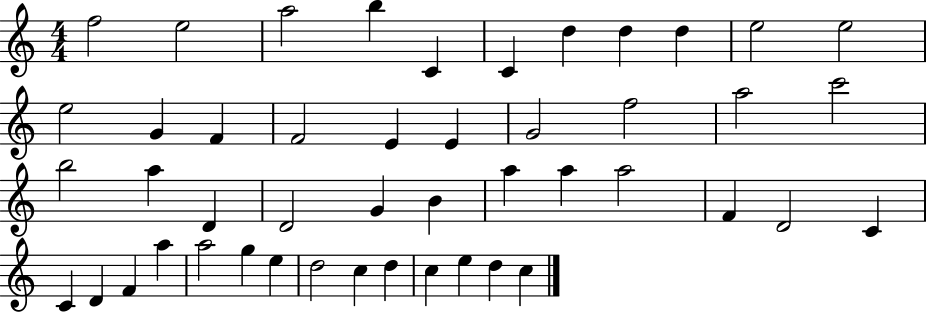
X:1
T:
M:4/4
L:1/8
K:C
f4 e4 | a4 b2 C2 | C2 d2 d2 d2 | e4 e4 |
e4 G2 F2 | F4 E2 E2 | G4 f4 | a4 c'4 |
b4 a2 D2 | D4 G2 B2 | a2 a2 a4 | F2 D4 C2 |
C2 D2 F2 a2 | a4 g2 e2 | d4 c2 d2 | c2 e2 d2 c2 |]